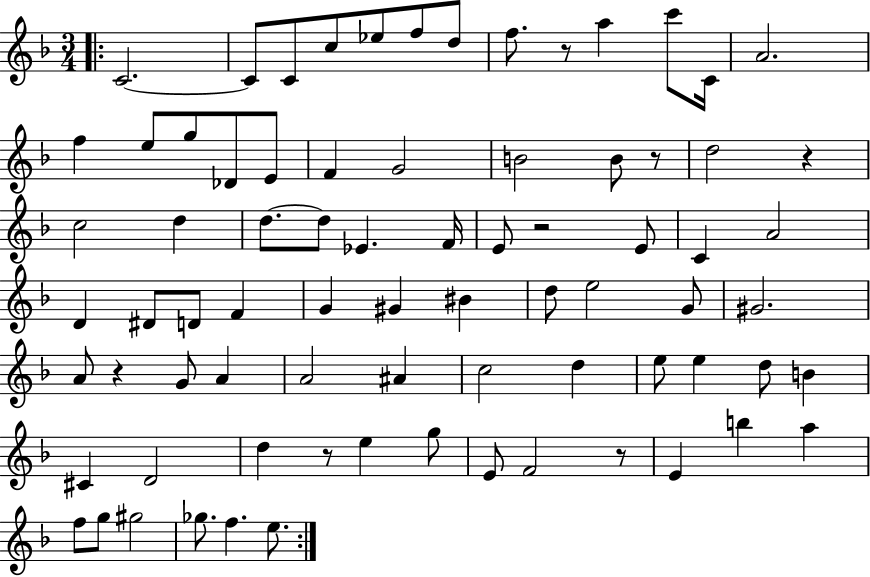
X:1
T:
M:3/4
L:1/8
K:F
|: C6- | C C c _e f d | f3/2 z a2 c' C/2 | A6 |
f2 e g _D E | F2 G4 | =B4 =B z | d4 z2 |
c4 d2 | d3/2- d _E3 F/2 | E z4 E | C2 A4 |
D2 ^D =D F2 | G2 ^G2 ^B2 | d e4 G | ^G6 |
A z2 G A2 | A4 ^A2 | c4 d2 | e e2 d =B2 |
^C2 D4 | d2 z e2 g | E F4 z | E2 =b2 a2 |
f g ^g4 | _g3/2 f3 e3/2 :|